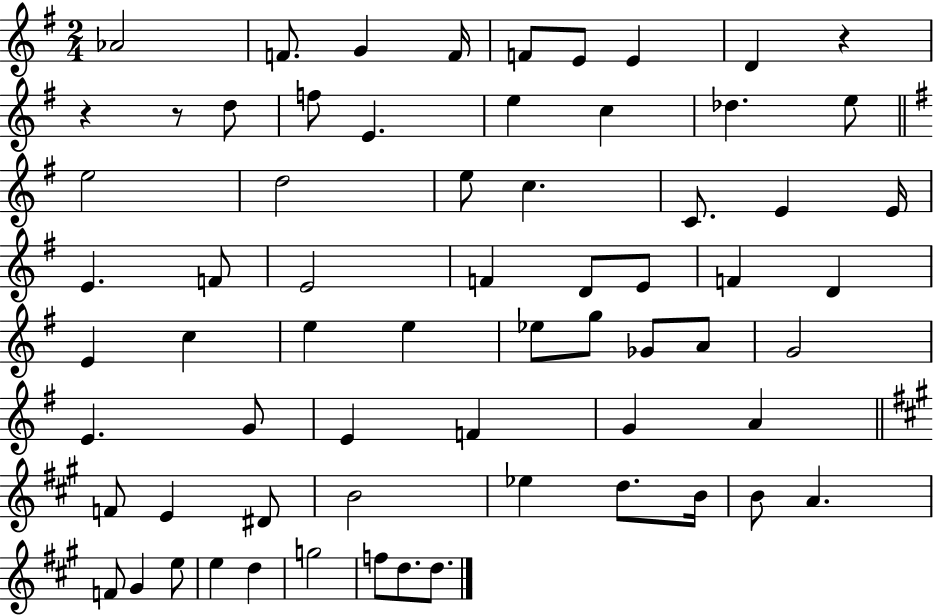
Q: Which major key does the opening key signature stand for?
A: G major